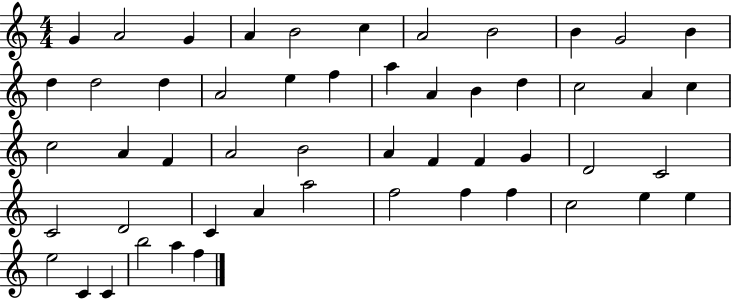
X:1
T:
M:4/4
L:1/8
K:C
G2 A4 G2 | A2 B4 c2 | A4 B4 | B2 G4 B2 |
d2 d4 d2 | A4 e2 f2 | a2 A2 B2 d2 | c4 A2 c2 |
c4 A2 F2 | A4 B4 | A2 F2 F2 G2 | D4 C4 |
C4 D4 | C2 A2 a4 | f4 f2 f2 | c4 e2 e2 |
e4 C2 C2 | b4 a2 f2 |]